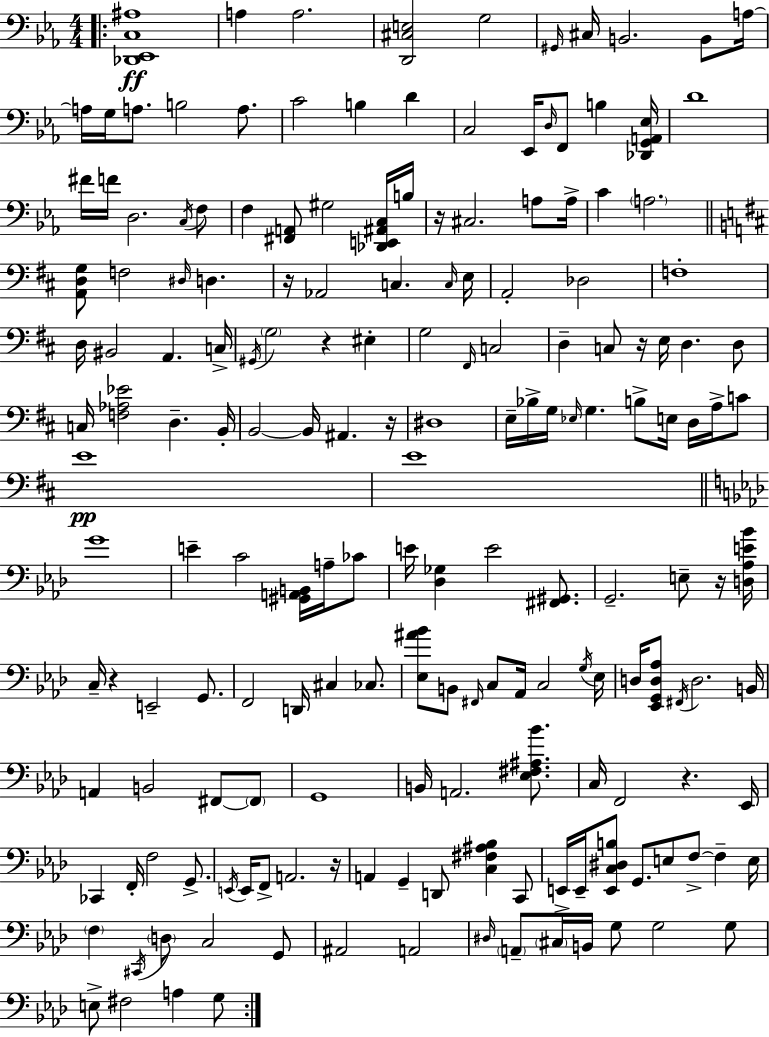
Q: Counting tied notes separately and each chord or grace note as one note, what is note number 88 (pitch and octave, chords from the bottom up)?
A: E4